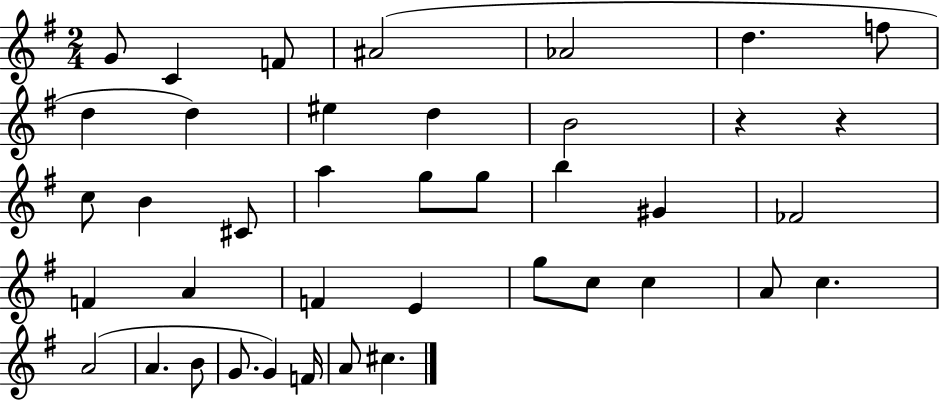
X:1
T:
M:2/4
L:1/8
K:G
G C2 =F | (^A4 | _A4 | d3 =f |
d2 d2) | ^e2 d2 | B4 | z2 z2 |
c B2 ^C | a2 g g | b2 ^G2 | _F4 |
=F2 A2 | =F2 E2 | g c c2 | A c3 |
(A4 | A3 B | G3/2 G2) =F/2 | A ^c3 |]